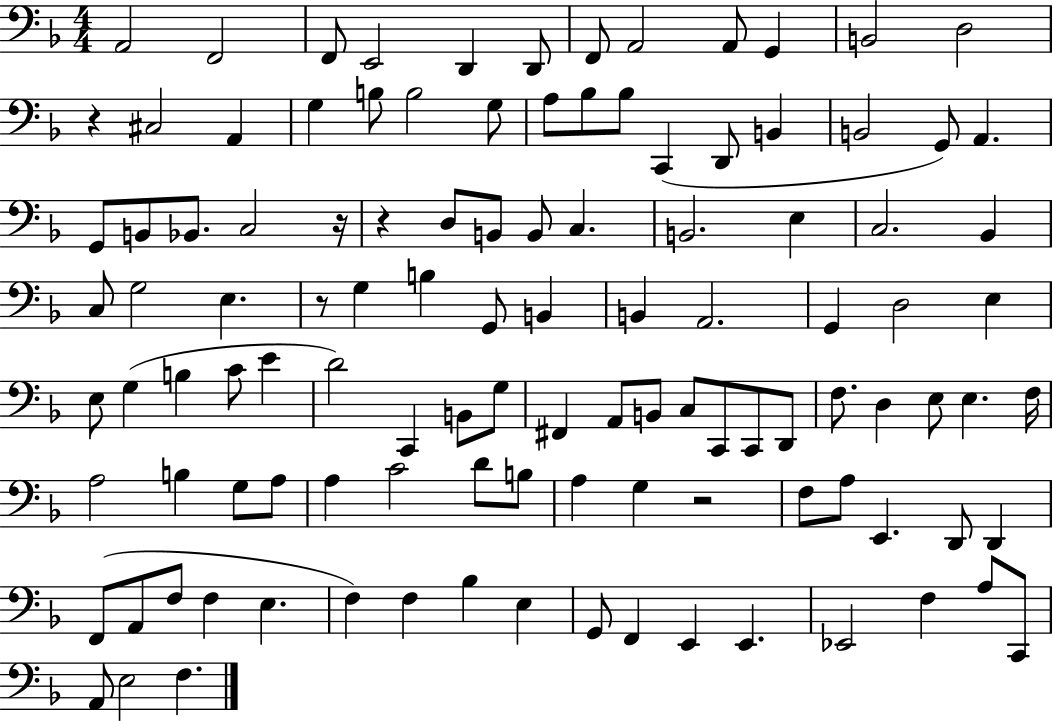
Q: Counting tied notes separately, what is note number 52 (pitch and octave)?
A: E3